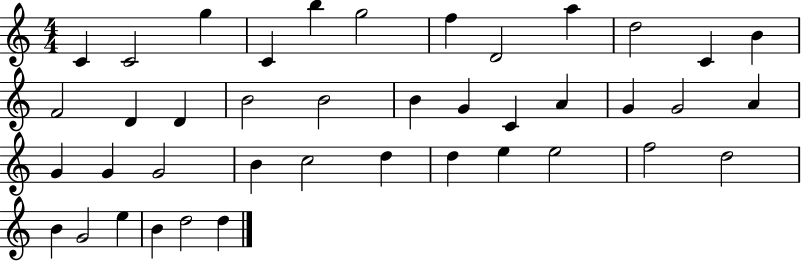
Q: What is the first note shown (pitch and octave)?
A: C4